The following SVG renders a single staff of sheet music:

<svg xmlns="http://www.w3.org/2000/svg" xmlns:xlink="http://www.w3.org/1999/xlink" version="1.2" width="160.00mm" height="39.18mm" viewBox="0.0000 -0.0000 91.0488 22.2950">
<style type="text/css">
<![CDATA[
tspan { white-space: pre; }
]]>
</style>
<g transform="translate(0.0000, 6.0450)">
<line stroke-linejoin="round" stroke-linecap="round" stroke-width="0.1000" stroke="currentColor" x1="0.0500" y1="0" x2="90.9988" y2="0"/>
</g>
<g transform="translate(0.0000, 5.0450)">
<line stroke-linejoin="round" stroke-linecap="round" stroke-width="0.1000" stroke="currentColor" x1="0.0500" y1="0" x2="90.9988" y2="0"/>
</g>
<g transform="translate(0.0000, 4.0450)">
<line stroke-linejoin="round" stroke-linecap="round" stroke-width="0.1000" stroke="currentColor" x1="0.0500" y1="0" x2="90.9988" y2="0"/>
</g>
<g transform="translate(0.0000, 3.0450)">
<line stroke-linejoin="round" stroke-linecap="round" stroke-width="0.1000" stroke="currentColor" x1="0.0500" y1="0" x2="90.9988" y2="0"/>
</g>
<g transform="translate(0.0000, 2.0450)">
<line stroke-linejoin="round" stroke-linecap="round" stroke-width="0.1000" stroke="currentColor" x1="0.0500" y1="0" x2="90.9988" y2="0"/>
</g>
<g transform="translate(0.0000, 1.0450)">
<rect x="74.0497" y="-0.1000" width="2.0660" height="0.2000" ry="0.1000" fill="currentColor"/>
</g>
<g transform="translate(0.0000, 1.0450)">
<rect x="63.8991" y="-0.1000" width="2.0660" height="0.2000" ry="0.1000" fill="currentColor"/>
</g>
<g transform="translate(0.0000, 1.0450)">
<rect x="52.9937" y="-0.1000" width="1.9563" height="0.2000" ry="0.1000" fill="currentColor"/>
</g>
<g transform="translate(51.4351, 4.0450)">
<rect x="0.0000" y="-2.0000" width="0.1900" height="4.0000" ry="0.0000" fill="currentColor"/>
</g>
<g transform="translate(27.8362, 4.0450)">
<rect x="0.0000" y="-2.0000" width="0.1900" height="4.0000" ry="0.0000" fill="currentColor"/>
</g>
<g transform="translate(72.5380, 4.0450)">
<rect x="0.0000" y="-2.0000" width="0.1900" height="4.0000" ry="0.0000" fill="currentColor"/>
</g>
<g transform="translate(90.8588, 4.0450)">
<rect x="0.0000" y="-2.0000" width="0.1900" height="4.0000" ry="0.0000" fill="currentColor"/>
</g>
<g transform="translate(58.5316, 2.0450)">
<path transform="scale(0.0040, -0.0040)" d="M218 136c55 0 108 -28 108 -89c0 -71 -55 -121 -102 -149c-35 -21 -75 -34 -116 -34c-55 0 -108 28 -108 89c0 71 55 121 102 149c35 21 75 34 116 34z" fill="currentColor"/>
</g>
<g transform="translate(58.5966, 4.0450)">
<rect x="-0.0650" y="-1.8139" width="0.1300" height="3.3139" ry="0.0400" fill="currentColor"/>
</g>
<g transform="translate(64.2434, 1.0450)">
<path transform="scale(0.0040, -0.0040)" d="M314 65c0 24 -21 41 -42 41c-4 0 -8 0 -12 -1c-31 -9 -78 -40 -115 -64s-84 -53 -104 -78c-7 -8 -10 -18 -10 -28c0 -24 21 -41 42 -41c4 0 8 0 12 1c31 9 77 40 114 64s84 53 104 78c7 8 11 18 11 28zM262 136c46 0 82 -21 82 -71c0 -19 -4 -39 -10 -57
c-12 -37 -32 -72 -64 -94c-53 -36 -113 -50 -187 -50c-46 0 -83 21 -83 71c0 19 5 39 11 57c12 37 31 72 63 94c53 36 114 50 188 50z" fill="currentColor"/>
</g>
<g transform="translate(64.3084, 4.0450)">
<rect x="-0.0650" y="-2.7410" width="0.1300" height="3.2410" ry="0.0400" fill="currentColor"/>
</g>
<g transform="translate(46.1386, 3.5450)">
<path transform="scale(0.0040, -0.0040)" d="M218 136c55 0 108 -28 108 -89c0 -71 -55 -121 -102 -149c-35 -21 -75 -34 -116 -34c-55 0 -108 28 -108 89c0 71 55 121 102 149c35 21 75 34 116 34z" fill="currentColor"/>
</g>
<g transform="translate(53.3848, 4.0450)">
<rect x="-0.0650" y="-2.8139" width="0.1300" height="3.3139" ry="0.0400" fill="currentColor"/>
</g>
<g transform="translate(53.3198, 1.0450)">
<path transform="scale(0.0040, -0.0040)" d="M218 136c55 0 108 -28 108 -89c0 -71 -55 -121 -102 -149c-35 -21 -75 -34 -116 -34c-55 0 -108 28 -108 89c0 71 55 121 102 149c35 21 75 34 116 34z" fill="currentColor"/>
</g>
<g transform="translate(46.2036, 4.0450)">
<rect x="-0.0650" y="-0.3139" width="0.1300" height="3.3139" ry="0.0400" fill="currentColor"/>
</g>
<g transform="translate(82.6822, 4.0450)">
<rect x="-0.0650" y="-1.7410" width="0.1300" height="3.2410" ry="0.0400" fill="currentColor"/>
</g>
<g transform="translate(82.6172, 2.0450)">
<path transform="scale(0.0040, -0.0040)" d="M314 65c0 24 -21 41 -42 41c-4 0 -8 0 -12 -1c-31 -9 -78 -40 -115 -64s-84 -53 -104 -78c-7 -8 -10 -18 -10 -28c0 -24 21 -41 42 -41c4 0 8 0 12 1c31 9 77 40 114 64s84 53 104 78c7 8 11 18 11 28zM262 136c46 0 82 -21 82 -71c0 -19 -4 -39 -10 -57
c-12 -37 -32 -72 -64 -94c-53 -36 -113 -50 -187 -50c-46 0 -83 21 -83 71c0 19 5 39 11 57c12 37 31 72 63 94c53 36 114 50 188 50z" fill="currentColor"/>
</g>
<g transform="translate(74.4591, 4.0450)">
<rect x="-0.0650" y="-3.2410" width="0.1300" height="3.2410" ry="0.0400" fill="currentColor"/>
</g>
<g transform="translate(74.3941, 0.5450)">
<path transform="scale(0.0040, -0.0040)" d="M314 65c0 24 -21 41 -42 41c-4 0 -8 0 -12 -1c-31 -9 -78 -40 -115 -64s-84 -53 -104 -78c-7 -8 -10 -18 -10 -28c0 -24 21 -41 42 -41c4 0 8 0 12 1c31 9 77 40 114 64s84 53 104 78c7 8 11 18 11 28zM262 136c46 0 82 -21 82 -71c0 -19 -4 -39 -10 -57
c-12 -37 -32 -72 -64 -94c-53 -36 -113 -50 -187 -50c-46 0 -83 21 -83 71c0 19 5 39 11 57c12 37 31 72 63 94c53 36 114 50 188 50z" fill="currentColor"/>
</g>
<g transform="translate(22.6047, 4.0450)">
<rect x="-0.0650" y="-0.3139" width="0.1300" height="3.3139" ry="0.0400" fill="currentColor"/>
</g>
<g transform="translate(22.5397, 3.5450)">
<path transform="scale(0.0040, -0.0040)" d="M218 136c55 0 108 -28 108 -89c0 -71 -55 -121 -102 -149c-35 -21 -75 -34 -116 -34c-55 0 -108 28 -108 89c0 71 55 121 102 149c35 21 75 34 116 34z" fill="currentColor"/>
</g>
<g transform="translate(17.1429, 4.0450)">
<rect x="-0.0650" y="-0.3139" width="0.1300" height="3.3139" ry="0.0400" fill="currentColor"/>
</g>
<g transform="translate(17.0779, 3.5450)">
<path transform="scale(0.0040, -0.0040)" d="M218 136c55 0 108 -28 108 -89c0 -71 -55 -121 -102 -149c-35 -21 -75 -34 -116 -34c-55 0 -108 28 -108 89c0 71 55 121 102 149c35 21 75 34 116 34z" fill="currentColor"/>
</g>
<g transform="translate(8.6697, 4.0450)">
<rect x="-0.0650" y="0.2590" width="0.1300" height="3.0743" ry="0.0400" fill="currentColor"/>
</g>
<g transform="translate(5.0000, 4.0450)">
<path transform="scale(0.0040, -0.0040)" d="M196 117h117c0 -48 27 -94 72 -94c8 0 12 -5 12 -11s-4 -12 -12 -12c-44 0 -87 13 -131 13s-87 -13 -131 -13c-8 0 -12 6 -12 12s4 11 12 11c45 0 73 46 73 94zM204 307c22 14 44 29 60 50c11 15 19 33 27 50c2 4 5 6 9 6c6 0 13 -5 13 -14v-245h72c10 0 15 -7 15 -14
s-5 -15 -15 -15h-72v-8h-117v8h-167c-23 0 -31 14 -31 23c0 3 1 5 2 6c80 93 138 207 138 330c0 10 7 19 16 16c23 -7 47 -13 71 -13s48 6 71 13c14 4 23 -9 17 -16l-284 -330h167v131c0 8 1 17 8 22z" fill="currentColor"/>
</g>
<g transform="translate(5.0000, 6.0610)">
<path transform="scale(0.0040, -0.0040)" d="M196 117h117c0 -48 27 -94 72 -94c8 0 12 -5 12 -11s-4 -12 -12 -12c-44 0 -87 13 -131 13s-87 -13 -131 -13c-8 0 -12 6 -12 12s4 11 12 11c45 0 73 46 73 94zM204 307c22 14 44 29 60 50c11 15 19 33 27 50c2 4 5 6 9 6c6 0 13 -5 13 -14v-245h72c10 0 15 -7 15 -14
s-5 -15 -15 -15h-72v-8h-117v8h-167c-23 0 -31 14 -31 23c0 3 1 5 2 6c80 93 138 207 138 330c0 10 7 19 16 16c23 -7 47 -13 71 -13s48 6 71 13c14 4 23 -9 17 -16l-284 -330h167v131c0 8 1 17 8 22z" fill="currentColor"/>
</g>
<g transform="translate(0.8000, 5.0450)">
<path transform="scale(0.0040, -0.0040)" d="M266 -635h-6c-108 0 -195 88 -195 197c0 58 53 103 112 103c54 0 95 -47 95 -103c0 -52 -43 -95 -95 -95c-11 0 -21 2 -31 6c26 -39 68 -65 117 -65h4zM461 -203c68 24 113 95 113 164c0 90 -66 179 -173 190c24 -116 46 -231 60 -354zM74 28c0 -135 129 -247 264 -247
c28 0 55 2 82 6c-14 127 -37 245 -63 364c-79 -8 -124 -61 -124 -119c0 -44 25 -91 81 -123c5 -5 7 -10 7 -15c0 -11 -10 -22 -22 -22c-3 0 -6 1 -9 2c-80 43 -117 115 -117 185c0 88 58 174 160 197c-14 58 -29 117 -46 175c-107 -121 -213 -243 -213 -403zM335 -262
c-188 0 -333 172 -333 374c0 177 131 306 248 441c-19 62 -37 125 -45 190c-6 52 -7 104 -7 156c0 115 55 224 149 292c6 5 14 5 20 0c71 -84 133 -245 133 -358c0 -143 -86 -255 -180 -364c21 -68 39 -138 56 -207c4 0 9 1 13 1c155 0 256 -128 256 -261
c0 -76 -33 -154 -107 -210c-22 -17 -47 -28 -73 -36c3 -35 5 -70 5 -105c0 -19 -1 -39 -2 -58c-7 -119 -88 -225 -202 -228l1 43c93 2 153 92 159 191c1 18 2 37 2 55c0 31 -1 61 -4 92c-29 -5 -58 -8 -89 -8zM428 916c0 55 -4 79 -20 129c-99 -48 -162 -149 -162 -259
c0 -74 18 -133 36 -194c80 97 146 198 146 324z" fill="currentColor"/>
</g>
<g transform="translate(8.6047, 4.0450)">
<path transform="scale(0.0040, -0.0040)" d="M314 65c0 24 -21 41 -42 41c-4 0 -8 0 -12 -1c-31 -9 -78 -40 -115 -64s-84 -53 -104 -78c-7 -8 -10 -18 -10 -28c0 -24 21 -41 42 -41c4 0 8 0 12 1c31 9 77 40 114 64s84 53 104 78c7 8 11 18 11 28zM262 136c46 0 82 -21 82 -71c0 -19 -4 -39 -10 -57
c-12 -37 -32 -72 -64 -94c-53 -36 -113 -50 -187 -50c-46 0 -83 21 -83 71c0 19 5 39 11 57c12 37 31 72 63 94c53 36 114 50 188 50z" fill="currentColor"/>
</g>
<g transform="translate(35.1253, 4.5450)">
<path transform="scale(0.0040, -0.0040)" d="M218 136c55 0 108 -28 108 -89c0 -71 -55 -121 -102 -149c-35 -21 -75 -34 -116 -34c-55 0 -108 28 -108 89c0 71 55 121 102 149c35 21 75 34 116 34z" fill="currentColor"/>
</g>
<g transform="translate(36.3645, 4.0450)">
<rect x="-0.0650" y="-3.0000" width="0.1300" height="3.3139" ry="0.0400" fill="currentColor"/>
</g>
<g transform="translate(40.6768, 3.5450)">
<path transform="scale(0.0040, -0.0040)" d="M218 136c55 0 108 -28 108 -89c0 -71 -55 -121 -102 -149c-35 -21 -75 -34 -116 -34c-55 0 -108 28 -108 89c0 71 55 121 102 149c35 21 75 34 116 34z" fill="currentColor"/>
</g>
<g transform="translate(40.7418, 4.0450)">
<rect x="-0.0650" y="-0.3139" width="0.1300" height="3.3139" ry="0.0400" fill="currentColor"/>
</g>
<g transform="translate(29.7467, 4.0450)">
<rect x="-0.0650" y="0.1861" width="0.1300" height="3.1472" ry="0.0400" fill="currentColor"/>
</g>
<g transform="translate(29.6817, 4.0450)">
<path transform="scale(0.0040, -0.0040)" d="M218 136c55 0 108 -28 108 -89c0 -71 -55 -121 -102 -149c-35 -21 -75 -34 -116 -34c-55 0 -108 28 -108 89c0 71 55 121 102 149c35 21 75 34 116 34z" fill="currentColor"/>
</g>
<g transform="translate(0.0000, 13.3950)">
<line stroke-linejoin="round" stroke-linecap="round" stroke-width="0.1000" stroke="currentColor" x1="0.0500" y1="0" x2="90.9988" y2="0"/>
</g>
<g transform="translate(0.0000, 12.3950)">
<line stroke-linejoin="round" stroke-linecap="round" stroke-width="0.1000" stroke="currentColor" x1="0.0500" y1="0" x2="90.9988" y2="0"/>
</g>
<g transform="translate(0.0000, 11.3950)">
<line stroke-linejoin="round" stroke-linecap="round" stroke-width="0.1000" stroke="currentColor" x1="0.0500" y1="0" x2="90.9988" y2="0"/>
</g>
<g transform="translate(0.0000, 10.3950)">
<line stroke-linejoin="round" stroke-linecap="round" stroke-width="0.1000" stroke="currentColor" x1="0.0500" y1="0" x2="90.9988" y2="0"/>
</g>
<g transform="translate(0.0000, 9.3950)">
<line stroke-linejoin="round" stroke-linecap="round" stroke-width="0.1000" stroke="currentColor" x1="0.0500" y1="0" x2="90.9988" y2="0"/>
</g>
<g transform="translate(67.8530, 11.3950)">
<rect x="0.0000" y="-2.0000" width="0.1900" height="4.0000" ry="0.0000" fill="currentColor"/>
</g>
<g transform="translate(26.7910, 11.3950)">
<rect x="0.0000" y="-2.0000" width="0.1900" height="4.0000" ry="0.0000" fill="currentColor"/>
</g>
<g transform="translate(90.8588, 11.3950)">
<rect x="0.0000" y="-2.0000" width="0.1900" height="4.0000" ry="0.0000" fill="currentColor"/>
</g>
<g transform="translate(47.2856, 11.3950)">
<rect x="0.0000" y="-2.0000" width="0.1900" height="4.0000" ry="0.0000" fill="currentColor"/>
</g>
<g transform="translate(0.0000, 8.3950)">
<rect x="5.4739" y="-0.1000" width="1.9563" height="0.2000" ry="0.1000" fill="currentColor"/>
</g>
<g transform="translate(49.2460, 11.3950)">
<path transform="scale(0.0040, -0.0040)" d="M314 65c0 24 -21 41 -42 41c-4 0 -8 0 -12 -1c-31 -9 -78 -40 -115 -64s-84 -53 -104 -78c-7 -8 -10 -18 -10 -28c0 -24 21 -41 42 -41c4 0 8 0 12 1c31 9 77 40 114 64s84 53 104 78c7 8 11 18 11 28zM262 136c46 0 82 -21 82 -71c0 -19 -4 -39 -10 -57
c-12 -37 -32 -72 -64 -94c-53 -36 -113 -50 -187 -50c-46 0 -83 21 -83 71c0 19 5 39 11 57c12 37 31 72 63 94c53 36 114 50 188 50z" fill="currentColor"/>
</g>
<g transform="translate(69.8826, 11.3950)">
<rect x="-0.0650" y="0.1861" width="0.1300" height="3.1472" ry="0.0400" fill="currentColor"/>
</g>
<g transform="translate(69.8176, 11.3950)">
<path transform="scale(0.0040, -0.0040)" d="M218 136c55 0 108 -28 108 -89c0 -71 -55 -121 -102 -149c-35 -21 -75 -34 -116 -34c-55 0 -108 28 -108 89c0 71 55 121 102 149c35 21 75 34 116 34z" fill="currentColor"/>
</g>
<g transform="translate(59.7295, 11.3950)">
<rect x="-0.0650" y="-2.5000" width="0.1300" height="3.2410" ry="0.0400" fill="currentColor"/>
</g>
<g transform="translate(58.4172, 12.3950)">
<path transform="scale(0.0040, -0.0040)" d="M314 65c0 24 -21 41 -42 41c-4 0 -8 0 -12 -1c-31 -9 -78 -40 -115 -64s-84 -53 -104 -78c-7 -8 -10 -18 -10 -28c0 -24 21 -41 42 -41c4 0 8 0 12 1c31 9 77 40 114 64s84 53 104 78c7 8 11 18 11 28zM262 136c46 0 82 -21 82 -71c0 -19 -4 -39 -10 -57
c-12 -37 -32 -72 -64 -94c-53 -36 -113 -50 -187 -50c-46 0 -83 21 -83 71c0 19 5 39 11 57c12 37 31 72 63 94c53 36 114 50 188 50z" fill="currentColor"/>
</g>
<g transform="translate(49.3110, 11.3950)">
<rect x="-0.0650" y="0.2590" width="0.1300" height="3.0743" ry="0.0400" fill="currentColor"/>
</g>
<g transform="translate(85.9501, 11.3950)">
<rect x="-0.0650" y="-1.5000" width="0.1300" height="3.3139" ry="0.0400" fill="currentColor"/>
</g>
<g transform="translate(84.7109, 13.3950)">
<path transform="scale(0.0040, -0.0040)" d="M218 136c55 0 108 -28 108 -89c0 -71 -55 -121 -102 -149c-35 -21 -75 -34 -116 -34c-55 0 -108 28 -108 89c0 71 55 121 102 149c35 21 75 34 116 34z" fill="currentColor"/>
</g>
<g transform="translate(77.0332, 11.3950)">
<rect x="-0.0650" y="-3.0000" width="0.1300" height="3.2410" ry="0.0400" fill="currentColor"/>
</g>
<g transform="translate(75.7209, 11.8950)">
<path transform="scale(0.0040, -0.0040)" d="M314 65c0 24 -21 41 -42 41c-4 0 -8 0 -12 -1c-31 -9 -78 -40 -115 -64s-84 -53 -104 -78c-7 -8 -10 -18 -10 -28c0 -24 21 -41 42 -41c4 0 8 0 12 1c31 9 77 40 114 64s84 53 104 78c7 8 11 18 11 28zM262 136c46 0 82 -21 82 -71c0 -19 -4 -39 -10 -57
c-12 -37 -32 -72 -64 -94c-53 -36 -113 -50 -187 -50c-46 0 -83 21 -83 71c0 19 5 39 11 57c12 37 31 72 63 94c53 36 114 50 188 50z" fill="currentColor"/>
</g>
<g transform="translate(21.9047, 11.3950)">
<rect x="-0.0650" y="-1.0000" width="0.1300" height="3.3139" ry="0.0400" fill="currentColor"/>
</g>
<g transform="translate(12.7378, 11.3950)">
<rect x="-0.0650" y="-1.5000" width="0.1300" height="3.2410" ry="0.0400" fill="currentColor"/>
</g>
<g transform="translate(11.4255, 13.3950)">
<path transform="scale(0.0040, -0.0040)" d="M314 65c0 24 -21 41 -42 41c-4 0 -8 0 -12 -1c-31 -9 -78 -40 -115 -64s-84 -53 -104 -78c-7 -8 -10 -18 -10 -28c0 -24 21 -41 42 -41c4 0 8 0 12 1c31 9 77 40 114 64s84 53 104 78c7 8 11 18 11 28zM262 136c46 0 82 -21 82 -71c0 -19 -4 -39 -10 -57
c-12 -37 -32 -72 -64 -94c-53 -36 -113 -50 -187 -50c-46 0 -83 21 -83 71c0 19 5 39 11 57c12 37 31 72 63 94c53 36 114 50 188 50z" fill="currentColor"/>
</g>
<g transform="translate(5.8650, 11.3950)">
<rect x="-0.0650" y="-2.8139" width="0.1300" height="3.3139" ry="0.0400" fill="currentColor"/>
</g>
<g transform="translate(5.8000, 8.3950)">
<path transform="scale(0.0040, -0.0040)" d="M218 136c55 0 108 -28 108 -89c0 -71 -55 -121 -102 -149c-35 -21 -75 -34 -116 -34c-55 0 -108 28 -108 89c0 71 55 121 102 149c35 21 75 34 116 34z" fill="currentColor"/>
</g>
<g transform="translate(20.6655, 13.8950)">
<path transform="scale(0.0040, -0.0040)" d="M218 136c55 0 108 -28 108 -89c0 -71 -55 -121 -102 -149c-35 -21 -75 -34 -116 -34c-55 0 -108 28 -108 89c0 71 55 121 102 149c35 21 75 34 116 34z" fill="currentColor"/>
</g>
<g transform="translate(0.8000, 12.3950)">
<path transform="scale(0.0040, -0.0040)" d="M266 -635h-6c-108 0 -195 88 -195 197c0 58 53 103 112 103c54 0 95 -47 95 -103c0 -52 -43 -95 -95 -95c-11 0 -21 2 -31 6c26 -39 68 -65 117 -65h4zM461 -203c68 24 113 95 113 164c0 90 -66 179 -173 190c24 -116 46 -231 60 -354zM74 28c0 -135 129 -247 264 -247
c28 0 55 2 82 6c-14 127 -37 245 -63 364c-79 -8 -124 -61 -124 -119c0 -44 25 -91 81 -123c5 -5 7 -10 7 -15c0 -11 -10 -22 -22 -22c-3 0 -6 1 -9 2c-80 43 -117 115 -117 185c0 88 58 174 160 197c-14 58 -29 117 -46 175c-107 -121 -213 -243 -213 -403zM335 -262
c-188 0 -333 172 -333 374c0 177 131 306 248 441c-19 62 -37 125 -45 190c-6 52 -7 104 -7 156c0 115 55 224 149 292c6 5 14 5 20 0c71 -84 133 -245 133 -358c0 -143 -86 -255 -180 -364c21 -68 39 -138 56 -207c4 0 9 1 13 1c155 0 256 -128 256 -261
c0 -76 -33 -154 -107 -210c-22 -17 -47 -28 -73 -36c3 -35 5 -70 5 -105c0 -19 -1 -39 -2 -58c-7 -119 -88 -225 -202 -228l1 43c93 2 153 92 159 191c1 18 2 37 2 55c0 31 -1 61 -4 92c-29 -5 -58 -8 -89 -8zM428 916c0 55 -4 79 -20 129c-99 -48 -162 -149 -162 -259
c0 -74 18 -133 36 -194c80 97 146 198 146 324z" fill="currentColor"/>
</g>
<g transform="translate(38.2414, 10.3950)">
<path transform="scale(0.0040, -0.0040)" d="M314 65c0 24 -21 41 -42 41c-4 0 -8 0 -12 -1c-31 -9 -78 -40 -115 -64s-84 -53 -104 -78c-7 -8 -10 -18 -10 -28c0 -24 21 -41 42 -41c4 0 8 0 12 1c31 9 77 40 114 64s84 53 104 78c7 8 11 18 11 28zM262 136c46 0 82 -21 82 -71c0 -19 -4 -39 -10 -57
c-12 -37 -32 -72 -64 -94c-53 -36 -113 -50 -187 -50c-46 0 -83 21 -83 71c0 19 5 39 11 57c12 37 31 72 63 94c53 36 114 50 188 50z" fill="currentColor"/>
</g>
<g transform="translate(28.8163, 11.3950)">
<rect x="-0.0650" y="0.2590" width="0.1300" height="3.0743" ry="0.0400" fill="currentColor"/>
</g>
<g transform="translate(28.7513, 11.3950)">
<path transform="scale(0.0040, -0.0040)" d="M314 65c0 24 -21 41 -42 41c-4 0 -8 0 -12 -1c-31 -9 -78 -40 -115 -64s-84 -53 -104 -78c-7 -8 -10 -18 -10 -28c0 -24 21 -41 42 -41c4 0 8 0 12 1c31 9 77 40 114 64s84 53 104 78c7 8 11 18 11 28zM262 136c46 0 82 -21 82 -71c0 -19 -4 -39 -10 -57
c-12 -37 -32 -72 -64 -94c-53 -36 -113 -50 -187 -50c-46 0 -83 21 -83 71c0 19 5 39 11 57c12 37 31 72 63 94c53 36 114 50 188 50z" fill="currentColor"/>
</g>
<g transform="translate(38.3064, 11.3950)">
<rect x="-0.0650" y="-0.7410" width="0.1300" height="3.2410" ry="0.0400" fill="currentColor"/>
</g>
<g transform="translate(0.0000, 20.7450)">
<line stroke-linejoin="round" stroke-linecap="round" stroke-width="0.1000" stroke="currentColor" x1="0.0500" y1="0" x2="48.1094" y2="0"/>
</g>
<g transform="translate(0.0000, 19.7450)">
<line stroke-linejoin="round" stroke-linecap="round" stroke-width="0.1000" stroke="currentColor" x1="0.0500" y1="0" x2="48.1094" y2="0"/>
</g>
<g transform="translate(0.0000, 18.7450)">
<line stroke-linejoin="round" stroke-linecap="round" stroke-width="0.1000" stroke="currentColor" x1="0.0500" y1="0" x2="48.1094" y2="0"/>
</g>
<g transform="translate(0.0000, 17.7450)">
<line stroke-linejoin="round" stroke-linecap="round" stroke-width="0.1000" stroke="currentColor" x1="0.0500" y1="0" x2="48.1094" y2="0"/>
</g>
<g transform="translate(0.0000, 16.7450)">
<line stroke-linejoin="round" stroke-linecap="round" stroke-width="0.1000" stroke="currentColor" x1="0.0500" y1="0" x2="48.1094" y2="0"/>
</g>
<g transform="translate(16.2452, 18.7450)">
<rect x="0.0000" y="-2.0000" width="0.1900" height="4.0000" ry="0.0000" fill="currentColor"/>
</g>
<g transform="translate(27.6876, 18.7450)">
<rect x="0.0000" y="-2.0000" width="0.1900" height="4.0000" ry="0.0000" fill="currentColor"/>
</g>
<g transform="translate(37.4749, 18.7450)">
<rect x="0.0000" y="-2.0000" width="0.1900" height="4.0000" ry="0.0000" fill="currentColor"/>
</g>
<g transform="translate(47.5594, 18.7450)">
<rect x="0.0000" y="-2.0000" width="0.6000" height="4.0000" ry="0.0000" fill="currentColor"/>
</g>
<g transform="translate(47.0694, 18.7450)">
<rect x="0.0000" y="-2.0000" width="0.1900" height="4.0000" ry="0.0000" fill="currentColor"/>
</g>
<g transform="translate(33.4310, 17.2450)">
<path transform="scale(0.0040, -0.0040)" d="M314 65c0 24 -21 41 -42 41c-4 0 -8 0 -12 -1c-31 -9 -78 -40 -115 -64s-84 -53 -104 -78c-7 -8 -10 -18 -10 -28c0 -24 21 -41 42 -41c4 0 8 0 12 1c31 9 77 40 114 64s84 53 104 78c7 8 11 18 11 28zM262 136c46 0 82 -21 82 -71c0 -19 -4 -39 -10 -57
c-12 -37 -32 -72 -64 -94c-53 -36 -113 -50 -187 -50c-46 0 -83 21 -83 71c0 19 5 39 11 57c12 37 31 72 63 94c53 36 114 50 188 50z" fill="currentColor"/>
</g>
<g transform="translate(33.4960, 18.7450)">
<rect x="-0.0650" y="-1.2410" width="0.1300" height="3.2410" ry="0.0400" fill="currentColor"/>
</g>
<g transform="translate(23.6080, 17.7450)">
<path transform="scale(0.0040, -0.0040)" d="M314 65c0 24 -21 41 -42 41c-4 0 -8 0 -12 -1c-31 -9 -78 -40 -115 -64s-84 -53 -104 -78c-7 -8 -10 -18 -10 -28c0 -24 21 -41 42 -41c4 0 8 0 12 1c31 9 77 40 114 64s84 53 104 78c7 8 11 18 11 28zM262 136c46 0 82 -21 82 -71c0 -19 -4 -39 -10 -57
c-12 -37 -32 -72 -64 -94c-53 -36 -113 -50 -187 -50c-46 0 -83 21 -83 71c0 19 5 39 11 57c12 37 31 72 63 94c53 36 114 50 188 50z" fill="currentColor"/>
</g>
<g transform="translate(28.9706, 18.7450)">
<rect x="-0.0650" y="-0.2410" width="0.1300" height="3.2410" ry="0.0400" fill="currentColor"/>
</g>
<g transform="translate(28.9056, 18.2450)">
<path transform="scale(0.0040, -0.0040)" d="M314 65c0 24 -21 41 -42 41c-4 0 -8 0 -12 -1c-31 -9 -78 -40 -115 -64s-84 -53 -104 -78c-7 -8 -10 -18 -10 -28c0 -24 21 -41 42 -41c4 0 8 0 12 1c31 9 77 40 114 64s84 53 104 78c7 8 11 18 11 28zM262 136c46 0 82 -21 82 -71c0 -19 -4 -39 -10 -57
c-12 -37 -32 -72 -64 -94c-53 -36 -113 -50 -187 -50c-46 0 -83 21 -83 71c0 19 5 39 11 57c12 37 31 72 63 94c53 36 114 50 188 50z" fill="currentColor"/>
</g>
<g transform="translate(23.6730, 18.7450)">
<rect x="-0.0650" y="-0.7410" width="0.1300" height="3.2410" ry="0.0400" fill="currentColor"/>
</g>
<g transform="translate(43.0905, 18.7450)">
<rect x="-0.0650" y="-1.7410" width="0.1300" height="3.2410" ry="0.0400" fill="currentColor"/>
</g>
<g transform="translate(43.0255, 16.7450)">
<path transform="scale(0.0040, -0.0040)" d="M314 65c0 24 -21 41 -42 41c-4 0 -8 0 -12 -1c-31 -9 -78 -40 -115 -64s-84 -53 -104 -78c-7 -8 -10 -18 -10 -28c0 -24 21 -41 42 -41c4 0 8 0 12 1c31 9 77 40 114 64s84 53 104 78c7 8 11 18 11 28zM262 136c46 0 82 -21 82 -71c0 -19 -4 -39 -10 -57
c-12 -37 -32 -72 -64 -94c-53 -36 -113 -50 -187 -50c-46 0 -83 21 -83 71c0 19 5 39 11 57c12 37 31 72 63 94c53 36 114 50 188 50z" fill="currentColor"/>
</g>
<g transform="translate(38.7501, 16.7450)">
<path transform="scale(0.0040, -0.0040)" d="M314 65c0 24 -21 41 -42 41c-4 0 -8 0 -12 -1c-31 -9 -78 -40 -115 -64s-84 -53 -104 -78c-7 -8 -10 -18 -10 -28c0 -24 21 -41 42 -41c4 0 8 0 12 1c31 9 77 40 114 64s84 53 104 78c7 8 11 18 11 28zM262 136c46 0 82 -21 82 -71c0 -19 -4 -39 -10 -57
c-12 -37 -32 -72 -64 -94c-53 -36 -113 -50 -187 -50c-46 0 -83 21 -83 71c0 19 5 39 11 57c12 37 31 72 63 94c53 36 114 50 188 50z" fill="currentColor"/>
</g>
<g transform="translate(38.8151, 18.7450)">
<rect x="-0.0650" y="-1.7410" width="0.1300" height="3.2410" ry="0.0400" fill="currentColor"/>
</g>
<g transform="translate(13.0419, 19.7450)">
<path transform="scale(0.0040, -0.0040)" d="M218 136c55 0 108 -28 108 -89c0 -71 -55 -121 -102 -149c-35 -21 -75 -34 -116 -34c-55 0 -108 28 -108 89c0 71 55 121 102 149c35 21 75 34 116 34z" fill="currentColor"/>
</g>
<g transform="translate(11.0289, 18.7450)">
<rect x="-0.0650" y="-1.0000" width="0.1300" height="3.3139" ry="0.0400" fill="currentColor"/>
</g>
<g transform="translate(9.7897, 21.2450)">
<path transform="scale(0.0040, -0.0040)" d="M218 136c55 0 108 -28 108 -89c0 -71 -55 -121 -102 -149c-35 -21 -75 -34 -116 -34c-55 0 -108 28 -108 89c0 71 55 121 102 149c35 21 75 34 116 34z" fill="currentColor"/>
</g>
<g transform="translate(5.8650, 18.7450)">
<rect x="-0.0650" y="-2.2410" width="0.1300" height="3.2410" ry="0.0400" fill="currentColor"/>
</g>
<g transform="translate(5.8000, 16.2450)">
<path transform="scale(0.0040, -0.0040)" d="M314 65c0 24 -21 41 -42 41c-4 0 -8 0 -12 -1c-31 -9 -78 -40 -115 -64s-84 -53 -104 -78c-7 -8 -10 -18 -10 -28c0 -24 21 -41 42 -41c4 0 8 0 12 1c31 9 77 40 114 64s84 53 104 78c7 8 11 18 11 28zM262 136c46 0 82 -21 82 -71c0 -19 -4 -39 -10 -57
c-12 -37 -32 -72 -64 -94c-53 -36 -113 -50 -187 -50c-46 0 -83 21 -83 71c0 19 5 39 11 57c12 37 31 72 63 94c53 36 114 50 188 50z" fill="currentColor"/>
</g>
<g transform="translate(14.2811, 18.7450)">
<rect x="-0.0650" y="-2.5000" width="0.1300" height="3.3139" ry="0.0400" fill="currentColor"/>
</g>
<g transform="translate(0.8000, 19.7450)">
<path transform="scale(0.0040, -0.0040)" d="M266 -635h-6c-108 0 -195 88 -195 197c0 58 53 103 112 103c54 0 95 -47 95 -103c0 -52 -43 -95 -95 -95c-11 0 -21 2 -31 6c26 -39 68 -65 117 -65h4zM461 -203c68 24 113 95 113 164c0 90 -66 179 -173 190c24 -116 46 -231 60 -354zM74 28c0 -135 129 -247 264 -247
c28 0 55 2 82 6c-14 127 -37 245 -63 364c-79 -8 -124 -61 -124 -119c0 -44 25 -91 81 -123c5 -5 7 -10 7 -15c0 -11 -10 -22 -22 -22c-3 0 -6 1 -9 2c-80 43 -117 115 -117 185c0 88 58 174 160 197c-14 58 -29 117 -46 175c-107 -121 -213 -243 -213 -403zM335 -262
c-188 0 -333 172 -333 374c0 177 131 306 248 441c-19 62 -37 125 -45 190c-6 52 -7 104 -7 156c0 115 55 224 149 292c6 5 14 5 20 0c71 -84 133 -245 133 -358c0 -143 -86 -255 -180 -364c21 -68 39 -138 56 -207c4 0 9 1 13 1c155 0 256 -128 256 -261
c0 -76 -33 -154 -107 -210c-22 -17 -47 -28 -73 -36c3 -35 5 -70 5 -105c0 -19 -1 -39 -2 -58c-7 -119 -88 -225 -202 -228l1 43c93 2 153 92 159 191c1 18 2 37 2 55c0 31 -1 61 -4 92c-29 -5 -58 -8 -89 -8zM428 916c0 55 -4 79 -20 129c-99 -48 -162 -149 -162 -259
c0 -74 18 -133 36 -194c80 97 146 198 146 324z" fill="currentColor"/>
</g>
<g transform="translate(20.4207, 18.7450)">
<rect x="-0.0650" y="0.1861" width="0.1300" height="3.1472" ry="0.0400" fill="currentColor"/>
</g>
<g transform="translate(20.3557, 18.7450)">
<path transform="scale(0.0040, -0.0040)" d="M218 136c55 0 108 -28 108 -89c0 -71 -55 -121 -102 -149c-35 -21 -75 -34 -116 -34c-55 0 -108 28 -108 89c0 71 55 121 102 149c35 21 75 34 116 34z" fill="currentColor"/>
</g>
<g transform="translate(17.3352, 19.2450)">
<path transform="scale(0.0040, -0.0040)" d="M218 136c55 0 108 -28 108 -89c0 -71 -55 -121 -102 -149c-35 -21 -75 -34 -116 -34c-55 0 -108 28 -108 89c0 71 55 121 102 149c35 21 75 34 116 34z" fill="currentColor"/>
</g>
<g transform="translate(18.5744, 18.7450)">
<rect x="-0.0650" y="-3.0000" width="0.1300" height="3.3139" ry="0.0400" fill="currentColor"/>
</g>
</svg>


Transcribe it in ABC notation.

X:1
T:
M:4/4
L:1/8
K:C
B4 c2 c2 | B2 A2 c2 c2 | a2 f2 a4 | b4 f4 |
a2 E4 D2 | B4 d4 | B4 G4 | B2 A4 E2 |
g4 D2 G2 | A2 B2 d4 | c4 e4 | f4 f4 |]